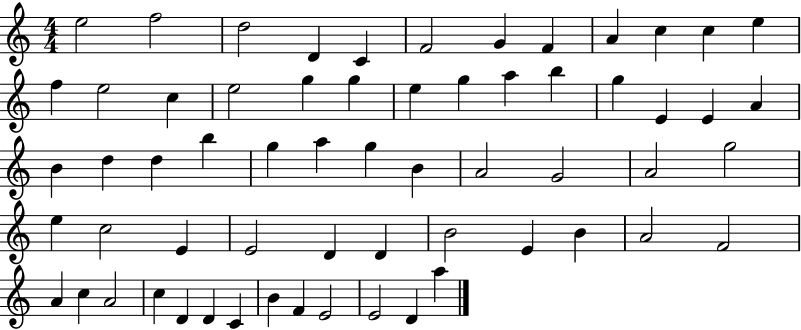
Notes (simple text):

E5/h F5/h D5/h D4/q C4/q F4/h G4/q F4/q A4/q C5/q C5/q E5/q F5/q E5/h C5/q E5/h G5/q G5/q E5/q G5/q A5/q B5/q G5/q E4/q E4/q A4/q B4/q D5/q D5/q B5/q G5/q A5/q G5/q B4/q A4/h G4/h A4/h G5/h E5/q C5/h E4/q E4/h D4/q D4/q B4/h E4/q B4/q A4/h F4/h A4/q C5/q A4/h C5/q D4/q D4/q C4/q B4/q F4/q E4/h E4/h D4/q A5/q